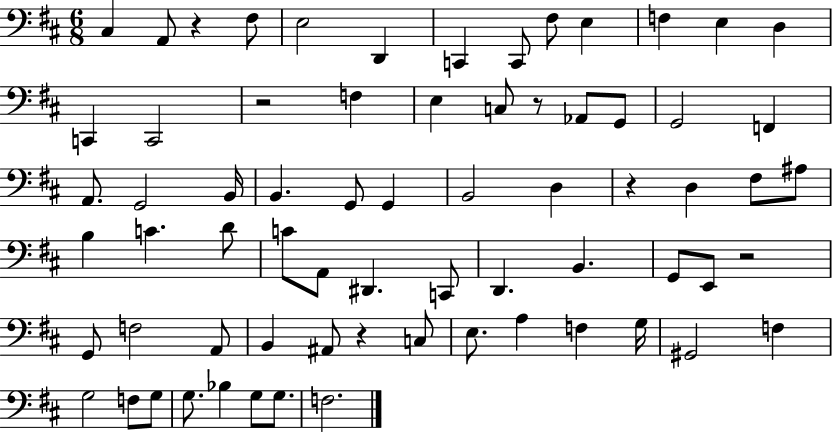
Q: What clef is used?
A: bass